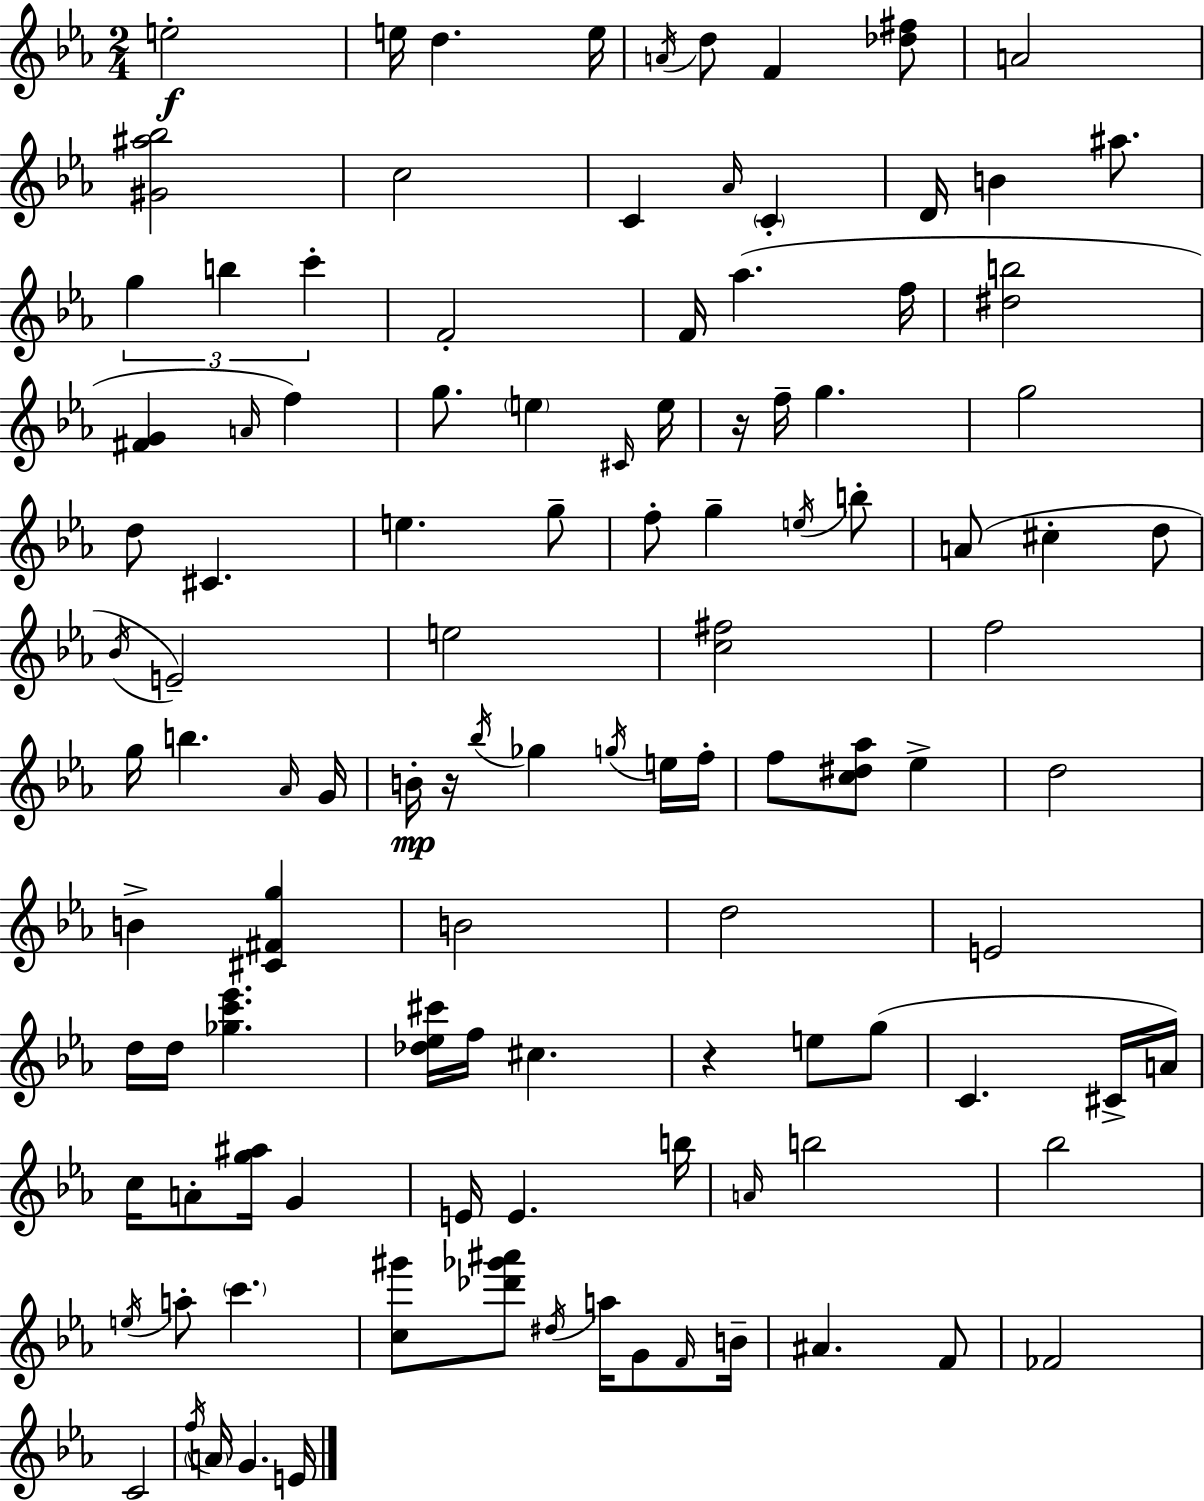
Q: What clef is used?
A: treble